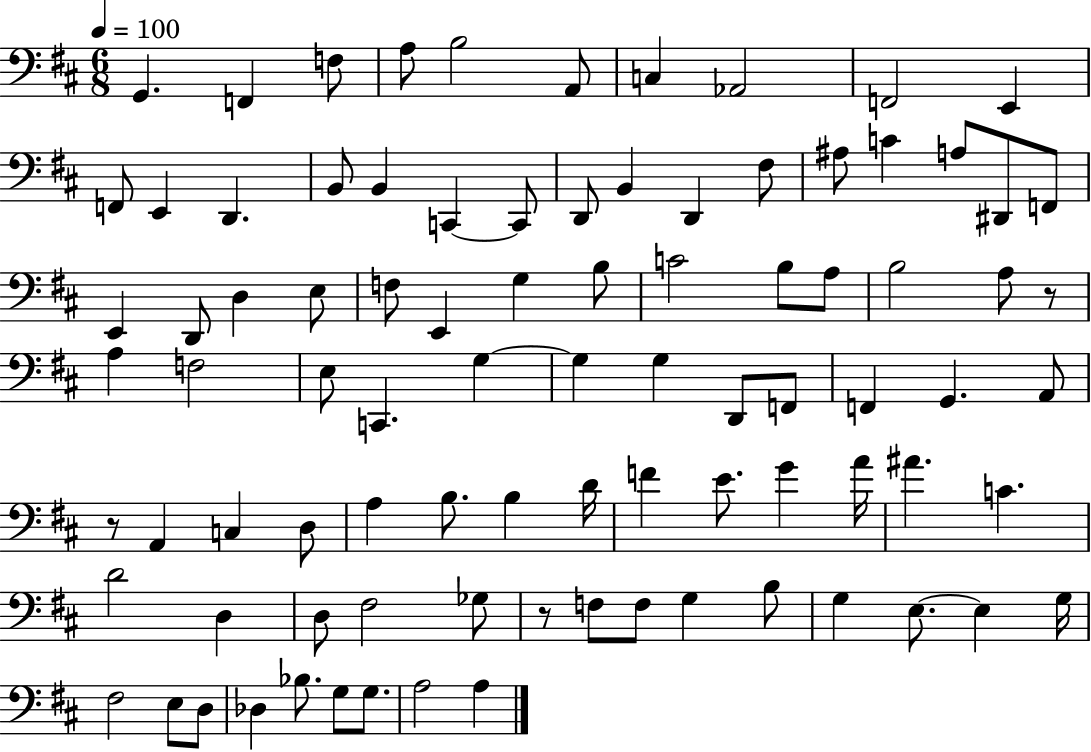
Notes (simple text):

G2/q. F2/q F3/e A3/e B3/h A2/e C3/q Ab2/h F2/h E2/q F2/e E2/q D2/q. B2/e B2/q C2/q C2/e D2/e B2/q D2/q F#3/e A#3/e C4/q A3/e D#2/e F2/e E2/q D2/e D3/q E3/e F3/e E2/q G3/q B3/e C4/h B3/e A3/e B3/h A3/e R/e A3/q F3/h E3/e C2/q. G3/q G3/q G3/q D2/e F2/e F2/q G2/q. A2/e R/e A2/q C3/q D3/e A3/q B3/e. B3/q D4/s F4/q E4/e. G4/q A4/s A#4/q. C4/q. D4/h D3/q D3/e F#3/h Gb3/e R/e F3/e F3/e G3/q B3/e G3/q E3/e. E3/q G3/s F#3/h E3/e D3/e Db3/q Bb3/e. G3/e G3/e. A3/h A3/q